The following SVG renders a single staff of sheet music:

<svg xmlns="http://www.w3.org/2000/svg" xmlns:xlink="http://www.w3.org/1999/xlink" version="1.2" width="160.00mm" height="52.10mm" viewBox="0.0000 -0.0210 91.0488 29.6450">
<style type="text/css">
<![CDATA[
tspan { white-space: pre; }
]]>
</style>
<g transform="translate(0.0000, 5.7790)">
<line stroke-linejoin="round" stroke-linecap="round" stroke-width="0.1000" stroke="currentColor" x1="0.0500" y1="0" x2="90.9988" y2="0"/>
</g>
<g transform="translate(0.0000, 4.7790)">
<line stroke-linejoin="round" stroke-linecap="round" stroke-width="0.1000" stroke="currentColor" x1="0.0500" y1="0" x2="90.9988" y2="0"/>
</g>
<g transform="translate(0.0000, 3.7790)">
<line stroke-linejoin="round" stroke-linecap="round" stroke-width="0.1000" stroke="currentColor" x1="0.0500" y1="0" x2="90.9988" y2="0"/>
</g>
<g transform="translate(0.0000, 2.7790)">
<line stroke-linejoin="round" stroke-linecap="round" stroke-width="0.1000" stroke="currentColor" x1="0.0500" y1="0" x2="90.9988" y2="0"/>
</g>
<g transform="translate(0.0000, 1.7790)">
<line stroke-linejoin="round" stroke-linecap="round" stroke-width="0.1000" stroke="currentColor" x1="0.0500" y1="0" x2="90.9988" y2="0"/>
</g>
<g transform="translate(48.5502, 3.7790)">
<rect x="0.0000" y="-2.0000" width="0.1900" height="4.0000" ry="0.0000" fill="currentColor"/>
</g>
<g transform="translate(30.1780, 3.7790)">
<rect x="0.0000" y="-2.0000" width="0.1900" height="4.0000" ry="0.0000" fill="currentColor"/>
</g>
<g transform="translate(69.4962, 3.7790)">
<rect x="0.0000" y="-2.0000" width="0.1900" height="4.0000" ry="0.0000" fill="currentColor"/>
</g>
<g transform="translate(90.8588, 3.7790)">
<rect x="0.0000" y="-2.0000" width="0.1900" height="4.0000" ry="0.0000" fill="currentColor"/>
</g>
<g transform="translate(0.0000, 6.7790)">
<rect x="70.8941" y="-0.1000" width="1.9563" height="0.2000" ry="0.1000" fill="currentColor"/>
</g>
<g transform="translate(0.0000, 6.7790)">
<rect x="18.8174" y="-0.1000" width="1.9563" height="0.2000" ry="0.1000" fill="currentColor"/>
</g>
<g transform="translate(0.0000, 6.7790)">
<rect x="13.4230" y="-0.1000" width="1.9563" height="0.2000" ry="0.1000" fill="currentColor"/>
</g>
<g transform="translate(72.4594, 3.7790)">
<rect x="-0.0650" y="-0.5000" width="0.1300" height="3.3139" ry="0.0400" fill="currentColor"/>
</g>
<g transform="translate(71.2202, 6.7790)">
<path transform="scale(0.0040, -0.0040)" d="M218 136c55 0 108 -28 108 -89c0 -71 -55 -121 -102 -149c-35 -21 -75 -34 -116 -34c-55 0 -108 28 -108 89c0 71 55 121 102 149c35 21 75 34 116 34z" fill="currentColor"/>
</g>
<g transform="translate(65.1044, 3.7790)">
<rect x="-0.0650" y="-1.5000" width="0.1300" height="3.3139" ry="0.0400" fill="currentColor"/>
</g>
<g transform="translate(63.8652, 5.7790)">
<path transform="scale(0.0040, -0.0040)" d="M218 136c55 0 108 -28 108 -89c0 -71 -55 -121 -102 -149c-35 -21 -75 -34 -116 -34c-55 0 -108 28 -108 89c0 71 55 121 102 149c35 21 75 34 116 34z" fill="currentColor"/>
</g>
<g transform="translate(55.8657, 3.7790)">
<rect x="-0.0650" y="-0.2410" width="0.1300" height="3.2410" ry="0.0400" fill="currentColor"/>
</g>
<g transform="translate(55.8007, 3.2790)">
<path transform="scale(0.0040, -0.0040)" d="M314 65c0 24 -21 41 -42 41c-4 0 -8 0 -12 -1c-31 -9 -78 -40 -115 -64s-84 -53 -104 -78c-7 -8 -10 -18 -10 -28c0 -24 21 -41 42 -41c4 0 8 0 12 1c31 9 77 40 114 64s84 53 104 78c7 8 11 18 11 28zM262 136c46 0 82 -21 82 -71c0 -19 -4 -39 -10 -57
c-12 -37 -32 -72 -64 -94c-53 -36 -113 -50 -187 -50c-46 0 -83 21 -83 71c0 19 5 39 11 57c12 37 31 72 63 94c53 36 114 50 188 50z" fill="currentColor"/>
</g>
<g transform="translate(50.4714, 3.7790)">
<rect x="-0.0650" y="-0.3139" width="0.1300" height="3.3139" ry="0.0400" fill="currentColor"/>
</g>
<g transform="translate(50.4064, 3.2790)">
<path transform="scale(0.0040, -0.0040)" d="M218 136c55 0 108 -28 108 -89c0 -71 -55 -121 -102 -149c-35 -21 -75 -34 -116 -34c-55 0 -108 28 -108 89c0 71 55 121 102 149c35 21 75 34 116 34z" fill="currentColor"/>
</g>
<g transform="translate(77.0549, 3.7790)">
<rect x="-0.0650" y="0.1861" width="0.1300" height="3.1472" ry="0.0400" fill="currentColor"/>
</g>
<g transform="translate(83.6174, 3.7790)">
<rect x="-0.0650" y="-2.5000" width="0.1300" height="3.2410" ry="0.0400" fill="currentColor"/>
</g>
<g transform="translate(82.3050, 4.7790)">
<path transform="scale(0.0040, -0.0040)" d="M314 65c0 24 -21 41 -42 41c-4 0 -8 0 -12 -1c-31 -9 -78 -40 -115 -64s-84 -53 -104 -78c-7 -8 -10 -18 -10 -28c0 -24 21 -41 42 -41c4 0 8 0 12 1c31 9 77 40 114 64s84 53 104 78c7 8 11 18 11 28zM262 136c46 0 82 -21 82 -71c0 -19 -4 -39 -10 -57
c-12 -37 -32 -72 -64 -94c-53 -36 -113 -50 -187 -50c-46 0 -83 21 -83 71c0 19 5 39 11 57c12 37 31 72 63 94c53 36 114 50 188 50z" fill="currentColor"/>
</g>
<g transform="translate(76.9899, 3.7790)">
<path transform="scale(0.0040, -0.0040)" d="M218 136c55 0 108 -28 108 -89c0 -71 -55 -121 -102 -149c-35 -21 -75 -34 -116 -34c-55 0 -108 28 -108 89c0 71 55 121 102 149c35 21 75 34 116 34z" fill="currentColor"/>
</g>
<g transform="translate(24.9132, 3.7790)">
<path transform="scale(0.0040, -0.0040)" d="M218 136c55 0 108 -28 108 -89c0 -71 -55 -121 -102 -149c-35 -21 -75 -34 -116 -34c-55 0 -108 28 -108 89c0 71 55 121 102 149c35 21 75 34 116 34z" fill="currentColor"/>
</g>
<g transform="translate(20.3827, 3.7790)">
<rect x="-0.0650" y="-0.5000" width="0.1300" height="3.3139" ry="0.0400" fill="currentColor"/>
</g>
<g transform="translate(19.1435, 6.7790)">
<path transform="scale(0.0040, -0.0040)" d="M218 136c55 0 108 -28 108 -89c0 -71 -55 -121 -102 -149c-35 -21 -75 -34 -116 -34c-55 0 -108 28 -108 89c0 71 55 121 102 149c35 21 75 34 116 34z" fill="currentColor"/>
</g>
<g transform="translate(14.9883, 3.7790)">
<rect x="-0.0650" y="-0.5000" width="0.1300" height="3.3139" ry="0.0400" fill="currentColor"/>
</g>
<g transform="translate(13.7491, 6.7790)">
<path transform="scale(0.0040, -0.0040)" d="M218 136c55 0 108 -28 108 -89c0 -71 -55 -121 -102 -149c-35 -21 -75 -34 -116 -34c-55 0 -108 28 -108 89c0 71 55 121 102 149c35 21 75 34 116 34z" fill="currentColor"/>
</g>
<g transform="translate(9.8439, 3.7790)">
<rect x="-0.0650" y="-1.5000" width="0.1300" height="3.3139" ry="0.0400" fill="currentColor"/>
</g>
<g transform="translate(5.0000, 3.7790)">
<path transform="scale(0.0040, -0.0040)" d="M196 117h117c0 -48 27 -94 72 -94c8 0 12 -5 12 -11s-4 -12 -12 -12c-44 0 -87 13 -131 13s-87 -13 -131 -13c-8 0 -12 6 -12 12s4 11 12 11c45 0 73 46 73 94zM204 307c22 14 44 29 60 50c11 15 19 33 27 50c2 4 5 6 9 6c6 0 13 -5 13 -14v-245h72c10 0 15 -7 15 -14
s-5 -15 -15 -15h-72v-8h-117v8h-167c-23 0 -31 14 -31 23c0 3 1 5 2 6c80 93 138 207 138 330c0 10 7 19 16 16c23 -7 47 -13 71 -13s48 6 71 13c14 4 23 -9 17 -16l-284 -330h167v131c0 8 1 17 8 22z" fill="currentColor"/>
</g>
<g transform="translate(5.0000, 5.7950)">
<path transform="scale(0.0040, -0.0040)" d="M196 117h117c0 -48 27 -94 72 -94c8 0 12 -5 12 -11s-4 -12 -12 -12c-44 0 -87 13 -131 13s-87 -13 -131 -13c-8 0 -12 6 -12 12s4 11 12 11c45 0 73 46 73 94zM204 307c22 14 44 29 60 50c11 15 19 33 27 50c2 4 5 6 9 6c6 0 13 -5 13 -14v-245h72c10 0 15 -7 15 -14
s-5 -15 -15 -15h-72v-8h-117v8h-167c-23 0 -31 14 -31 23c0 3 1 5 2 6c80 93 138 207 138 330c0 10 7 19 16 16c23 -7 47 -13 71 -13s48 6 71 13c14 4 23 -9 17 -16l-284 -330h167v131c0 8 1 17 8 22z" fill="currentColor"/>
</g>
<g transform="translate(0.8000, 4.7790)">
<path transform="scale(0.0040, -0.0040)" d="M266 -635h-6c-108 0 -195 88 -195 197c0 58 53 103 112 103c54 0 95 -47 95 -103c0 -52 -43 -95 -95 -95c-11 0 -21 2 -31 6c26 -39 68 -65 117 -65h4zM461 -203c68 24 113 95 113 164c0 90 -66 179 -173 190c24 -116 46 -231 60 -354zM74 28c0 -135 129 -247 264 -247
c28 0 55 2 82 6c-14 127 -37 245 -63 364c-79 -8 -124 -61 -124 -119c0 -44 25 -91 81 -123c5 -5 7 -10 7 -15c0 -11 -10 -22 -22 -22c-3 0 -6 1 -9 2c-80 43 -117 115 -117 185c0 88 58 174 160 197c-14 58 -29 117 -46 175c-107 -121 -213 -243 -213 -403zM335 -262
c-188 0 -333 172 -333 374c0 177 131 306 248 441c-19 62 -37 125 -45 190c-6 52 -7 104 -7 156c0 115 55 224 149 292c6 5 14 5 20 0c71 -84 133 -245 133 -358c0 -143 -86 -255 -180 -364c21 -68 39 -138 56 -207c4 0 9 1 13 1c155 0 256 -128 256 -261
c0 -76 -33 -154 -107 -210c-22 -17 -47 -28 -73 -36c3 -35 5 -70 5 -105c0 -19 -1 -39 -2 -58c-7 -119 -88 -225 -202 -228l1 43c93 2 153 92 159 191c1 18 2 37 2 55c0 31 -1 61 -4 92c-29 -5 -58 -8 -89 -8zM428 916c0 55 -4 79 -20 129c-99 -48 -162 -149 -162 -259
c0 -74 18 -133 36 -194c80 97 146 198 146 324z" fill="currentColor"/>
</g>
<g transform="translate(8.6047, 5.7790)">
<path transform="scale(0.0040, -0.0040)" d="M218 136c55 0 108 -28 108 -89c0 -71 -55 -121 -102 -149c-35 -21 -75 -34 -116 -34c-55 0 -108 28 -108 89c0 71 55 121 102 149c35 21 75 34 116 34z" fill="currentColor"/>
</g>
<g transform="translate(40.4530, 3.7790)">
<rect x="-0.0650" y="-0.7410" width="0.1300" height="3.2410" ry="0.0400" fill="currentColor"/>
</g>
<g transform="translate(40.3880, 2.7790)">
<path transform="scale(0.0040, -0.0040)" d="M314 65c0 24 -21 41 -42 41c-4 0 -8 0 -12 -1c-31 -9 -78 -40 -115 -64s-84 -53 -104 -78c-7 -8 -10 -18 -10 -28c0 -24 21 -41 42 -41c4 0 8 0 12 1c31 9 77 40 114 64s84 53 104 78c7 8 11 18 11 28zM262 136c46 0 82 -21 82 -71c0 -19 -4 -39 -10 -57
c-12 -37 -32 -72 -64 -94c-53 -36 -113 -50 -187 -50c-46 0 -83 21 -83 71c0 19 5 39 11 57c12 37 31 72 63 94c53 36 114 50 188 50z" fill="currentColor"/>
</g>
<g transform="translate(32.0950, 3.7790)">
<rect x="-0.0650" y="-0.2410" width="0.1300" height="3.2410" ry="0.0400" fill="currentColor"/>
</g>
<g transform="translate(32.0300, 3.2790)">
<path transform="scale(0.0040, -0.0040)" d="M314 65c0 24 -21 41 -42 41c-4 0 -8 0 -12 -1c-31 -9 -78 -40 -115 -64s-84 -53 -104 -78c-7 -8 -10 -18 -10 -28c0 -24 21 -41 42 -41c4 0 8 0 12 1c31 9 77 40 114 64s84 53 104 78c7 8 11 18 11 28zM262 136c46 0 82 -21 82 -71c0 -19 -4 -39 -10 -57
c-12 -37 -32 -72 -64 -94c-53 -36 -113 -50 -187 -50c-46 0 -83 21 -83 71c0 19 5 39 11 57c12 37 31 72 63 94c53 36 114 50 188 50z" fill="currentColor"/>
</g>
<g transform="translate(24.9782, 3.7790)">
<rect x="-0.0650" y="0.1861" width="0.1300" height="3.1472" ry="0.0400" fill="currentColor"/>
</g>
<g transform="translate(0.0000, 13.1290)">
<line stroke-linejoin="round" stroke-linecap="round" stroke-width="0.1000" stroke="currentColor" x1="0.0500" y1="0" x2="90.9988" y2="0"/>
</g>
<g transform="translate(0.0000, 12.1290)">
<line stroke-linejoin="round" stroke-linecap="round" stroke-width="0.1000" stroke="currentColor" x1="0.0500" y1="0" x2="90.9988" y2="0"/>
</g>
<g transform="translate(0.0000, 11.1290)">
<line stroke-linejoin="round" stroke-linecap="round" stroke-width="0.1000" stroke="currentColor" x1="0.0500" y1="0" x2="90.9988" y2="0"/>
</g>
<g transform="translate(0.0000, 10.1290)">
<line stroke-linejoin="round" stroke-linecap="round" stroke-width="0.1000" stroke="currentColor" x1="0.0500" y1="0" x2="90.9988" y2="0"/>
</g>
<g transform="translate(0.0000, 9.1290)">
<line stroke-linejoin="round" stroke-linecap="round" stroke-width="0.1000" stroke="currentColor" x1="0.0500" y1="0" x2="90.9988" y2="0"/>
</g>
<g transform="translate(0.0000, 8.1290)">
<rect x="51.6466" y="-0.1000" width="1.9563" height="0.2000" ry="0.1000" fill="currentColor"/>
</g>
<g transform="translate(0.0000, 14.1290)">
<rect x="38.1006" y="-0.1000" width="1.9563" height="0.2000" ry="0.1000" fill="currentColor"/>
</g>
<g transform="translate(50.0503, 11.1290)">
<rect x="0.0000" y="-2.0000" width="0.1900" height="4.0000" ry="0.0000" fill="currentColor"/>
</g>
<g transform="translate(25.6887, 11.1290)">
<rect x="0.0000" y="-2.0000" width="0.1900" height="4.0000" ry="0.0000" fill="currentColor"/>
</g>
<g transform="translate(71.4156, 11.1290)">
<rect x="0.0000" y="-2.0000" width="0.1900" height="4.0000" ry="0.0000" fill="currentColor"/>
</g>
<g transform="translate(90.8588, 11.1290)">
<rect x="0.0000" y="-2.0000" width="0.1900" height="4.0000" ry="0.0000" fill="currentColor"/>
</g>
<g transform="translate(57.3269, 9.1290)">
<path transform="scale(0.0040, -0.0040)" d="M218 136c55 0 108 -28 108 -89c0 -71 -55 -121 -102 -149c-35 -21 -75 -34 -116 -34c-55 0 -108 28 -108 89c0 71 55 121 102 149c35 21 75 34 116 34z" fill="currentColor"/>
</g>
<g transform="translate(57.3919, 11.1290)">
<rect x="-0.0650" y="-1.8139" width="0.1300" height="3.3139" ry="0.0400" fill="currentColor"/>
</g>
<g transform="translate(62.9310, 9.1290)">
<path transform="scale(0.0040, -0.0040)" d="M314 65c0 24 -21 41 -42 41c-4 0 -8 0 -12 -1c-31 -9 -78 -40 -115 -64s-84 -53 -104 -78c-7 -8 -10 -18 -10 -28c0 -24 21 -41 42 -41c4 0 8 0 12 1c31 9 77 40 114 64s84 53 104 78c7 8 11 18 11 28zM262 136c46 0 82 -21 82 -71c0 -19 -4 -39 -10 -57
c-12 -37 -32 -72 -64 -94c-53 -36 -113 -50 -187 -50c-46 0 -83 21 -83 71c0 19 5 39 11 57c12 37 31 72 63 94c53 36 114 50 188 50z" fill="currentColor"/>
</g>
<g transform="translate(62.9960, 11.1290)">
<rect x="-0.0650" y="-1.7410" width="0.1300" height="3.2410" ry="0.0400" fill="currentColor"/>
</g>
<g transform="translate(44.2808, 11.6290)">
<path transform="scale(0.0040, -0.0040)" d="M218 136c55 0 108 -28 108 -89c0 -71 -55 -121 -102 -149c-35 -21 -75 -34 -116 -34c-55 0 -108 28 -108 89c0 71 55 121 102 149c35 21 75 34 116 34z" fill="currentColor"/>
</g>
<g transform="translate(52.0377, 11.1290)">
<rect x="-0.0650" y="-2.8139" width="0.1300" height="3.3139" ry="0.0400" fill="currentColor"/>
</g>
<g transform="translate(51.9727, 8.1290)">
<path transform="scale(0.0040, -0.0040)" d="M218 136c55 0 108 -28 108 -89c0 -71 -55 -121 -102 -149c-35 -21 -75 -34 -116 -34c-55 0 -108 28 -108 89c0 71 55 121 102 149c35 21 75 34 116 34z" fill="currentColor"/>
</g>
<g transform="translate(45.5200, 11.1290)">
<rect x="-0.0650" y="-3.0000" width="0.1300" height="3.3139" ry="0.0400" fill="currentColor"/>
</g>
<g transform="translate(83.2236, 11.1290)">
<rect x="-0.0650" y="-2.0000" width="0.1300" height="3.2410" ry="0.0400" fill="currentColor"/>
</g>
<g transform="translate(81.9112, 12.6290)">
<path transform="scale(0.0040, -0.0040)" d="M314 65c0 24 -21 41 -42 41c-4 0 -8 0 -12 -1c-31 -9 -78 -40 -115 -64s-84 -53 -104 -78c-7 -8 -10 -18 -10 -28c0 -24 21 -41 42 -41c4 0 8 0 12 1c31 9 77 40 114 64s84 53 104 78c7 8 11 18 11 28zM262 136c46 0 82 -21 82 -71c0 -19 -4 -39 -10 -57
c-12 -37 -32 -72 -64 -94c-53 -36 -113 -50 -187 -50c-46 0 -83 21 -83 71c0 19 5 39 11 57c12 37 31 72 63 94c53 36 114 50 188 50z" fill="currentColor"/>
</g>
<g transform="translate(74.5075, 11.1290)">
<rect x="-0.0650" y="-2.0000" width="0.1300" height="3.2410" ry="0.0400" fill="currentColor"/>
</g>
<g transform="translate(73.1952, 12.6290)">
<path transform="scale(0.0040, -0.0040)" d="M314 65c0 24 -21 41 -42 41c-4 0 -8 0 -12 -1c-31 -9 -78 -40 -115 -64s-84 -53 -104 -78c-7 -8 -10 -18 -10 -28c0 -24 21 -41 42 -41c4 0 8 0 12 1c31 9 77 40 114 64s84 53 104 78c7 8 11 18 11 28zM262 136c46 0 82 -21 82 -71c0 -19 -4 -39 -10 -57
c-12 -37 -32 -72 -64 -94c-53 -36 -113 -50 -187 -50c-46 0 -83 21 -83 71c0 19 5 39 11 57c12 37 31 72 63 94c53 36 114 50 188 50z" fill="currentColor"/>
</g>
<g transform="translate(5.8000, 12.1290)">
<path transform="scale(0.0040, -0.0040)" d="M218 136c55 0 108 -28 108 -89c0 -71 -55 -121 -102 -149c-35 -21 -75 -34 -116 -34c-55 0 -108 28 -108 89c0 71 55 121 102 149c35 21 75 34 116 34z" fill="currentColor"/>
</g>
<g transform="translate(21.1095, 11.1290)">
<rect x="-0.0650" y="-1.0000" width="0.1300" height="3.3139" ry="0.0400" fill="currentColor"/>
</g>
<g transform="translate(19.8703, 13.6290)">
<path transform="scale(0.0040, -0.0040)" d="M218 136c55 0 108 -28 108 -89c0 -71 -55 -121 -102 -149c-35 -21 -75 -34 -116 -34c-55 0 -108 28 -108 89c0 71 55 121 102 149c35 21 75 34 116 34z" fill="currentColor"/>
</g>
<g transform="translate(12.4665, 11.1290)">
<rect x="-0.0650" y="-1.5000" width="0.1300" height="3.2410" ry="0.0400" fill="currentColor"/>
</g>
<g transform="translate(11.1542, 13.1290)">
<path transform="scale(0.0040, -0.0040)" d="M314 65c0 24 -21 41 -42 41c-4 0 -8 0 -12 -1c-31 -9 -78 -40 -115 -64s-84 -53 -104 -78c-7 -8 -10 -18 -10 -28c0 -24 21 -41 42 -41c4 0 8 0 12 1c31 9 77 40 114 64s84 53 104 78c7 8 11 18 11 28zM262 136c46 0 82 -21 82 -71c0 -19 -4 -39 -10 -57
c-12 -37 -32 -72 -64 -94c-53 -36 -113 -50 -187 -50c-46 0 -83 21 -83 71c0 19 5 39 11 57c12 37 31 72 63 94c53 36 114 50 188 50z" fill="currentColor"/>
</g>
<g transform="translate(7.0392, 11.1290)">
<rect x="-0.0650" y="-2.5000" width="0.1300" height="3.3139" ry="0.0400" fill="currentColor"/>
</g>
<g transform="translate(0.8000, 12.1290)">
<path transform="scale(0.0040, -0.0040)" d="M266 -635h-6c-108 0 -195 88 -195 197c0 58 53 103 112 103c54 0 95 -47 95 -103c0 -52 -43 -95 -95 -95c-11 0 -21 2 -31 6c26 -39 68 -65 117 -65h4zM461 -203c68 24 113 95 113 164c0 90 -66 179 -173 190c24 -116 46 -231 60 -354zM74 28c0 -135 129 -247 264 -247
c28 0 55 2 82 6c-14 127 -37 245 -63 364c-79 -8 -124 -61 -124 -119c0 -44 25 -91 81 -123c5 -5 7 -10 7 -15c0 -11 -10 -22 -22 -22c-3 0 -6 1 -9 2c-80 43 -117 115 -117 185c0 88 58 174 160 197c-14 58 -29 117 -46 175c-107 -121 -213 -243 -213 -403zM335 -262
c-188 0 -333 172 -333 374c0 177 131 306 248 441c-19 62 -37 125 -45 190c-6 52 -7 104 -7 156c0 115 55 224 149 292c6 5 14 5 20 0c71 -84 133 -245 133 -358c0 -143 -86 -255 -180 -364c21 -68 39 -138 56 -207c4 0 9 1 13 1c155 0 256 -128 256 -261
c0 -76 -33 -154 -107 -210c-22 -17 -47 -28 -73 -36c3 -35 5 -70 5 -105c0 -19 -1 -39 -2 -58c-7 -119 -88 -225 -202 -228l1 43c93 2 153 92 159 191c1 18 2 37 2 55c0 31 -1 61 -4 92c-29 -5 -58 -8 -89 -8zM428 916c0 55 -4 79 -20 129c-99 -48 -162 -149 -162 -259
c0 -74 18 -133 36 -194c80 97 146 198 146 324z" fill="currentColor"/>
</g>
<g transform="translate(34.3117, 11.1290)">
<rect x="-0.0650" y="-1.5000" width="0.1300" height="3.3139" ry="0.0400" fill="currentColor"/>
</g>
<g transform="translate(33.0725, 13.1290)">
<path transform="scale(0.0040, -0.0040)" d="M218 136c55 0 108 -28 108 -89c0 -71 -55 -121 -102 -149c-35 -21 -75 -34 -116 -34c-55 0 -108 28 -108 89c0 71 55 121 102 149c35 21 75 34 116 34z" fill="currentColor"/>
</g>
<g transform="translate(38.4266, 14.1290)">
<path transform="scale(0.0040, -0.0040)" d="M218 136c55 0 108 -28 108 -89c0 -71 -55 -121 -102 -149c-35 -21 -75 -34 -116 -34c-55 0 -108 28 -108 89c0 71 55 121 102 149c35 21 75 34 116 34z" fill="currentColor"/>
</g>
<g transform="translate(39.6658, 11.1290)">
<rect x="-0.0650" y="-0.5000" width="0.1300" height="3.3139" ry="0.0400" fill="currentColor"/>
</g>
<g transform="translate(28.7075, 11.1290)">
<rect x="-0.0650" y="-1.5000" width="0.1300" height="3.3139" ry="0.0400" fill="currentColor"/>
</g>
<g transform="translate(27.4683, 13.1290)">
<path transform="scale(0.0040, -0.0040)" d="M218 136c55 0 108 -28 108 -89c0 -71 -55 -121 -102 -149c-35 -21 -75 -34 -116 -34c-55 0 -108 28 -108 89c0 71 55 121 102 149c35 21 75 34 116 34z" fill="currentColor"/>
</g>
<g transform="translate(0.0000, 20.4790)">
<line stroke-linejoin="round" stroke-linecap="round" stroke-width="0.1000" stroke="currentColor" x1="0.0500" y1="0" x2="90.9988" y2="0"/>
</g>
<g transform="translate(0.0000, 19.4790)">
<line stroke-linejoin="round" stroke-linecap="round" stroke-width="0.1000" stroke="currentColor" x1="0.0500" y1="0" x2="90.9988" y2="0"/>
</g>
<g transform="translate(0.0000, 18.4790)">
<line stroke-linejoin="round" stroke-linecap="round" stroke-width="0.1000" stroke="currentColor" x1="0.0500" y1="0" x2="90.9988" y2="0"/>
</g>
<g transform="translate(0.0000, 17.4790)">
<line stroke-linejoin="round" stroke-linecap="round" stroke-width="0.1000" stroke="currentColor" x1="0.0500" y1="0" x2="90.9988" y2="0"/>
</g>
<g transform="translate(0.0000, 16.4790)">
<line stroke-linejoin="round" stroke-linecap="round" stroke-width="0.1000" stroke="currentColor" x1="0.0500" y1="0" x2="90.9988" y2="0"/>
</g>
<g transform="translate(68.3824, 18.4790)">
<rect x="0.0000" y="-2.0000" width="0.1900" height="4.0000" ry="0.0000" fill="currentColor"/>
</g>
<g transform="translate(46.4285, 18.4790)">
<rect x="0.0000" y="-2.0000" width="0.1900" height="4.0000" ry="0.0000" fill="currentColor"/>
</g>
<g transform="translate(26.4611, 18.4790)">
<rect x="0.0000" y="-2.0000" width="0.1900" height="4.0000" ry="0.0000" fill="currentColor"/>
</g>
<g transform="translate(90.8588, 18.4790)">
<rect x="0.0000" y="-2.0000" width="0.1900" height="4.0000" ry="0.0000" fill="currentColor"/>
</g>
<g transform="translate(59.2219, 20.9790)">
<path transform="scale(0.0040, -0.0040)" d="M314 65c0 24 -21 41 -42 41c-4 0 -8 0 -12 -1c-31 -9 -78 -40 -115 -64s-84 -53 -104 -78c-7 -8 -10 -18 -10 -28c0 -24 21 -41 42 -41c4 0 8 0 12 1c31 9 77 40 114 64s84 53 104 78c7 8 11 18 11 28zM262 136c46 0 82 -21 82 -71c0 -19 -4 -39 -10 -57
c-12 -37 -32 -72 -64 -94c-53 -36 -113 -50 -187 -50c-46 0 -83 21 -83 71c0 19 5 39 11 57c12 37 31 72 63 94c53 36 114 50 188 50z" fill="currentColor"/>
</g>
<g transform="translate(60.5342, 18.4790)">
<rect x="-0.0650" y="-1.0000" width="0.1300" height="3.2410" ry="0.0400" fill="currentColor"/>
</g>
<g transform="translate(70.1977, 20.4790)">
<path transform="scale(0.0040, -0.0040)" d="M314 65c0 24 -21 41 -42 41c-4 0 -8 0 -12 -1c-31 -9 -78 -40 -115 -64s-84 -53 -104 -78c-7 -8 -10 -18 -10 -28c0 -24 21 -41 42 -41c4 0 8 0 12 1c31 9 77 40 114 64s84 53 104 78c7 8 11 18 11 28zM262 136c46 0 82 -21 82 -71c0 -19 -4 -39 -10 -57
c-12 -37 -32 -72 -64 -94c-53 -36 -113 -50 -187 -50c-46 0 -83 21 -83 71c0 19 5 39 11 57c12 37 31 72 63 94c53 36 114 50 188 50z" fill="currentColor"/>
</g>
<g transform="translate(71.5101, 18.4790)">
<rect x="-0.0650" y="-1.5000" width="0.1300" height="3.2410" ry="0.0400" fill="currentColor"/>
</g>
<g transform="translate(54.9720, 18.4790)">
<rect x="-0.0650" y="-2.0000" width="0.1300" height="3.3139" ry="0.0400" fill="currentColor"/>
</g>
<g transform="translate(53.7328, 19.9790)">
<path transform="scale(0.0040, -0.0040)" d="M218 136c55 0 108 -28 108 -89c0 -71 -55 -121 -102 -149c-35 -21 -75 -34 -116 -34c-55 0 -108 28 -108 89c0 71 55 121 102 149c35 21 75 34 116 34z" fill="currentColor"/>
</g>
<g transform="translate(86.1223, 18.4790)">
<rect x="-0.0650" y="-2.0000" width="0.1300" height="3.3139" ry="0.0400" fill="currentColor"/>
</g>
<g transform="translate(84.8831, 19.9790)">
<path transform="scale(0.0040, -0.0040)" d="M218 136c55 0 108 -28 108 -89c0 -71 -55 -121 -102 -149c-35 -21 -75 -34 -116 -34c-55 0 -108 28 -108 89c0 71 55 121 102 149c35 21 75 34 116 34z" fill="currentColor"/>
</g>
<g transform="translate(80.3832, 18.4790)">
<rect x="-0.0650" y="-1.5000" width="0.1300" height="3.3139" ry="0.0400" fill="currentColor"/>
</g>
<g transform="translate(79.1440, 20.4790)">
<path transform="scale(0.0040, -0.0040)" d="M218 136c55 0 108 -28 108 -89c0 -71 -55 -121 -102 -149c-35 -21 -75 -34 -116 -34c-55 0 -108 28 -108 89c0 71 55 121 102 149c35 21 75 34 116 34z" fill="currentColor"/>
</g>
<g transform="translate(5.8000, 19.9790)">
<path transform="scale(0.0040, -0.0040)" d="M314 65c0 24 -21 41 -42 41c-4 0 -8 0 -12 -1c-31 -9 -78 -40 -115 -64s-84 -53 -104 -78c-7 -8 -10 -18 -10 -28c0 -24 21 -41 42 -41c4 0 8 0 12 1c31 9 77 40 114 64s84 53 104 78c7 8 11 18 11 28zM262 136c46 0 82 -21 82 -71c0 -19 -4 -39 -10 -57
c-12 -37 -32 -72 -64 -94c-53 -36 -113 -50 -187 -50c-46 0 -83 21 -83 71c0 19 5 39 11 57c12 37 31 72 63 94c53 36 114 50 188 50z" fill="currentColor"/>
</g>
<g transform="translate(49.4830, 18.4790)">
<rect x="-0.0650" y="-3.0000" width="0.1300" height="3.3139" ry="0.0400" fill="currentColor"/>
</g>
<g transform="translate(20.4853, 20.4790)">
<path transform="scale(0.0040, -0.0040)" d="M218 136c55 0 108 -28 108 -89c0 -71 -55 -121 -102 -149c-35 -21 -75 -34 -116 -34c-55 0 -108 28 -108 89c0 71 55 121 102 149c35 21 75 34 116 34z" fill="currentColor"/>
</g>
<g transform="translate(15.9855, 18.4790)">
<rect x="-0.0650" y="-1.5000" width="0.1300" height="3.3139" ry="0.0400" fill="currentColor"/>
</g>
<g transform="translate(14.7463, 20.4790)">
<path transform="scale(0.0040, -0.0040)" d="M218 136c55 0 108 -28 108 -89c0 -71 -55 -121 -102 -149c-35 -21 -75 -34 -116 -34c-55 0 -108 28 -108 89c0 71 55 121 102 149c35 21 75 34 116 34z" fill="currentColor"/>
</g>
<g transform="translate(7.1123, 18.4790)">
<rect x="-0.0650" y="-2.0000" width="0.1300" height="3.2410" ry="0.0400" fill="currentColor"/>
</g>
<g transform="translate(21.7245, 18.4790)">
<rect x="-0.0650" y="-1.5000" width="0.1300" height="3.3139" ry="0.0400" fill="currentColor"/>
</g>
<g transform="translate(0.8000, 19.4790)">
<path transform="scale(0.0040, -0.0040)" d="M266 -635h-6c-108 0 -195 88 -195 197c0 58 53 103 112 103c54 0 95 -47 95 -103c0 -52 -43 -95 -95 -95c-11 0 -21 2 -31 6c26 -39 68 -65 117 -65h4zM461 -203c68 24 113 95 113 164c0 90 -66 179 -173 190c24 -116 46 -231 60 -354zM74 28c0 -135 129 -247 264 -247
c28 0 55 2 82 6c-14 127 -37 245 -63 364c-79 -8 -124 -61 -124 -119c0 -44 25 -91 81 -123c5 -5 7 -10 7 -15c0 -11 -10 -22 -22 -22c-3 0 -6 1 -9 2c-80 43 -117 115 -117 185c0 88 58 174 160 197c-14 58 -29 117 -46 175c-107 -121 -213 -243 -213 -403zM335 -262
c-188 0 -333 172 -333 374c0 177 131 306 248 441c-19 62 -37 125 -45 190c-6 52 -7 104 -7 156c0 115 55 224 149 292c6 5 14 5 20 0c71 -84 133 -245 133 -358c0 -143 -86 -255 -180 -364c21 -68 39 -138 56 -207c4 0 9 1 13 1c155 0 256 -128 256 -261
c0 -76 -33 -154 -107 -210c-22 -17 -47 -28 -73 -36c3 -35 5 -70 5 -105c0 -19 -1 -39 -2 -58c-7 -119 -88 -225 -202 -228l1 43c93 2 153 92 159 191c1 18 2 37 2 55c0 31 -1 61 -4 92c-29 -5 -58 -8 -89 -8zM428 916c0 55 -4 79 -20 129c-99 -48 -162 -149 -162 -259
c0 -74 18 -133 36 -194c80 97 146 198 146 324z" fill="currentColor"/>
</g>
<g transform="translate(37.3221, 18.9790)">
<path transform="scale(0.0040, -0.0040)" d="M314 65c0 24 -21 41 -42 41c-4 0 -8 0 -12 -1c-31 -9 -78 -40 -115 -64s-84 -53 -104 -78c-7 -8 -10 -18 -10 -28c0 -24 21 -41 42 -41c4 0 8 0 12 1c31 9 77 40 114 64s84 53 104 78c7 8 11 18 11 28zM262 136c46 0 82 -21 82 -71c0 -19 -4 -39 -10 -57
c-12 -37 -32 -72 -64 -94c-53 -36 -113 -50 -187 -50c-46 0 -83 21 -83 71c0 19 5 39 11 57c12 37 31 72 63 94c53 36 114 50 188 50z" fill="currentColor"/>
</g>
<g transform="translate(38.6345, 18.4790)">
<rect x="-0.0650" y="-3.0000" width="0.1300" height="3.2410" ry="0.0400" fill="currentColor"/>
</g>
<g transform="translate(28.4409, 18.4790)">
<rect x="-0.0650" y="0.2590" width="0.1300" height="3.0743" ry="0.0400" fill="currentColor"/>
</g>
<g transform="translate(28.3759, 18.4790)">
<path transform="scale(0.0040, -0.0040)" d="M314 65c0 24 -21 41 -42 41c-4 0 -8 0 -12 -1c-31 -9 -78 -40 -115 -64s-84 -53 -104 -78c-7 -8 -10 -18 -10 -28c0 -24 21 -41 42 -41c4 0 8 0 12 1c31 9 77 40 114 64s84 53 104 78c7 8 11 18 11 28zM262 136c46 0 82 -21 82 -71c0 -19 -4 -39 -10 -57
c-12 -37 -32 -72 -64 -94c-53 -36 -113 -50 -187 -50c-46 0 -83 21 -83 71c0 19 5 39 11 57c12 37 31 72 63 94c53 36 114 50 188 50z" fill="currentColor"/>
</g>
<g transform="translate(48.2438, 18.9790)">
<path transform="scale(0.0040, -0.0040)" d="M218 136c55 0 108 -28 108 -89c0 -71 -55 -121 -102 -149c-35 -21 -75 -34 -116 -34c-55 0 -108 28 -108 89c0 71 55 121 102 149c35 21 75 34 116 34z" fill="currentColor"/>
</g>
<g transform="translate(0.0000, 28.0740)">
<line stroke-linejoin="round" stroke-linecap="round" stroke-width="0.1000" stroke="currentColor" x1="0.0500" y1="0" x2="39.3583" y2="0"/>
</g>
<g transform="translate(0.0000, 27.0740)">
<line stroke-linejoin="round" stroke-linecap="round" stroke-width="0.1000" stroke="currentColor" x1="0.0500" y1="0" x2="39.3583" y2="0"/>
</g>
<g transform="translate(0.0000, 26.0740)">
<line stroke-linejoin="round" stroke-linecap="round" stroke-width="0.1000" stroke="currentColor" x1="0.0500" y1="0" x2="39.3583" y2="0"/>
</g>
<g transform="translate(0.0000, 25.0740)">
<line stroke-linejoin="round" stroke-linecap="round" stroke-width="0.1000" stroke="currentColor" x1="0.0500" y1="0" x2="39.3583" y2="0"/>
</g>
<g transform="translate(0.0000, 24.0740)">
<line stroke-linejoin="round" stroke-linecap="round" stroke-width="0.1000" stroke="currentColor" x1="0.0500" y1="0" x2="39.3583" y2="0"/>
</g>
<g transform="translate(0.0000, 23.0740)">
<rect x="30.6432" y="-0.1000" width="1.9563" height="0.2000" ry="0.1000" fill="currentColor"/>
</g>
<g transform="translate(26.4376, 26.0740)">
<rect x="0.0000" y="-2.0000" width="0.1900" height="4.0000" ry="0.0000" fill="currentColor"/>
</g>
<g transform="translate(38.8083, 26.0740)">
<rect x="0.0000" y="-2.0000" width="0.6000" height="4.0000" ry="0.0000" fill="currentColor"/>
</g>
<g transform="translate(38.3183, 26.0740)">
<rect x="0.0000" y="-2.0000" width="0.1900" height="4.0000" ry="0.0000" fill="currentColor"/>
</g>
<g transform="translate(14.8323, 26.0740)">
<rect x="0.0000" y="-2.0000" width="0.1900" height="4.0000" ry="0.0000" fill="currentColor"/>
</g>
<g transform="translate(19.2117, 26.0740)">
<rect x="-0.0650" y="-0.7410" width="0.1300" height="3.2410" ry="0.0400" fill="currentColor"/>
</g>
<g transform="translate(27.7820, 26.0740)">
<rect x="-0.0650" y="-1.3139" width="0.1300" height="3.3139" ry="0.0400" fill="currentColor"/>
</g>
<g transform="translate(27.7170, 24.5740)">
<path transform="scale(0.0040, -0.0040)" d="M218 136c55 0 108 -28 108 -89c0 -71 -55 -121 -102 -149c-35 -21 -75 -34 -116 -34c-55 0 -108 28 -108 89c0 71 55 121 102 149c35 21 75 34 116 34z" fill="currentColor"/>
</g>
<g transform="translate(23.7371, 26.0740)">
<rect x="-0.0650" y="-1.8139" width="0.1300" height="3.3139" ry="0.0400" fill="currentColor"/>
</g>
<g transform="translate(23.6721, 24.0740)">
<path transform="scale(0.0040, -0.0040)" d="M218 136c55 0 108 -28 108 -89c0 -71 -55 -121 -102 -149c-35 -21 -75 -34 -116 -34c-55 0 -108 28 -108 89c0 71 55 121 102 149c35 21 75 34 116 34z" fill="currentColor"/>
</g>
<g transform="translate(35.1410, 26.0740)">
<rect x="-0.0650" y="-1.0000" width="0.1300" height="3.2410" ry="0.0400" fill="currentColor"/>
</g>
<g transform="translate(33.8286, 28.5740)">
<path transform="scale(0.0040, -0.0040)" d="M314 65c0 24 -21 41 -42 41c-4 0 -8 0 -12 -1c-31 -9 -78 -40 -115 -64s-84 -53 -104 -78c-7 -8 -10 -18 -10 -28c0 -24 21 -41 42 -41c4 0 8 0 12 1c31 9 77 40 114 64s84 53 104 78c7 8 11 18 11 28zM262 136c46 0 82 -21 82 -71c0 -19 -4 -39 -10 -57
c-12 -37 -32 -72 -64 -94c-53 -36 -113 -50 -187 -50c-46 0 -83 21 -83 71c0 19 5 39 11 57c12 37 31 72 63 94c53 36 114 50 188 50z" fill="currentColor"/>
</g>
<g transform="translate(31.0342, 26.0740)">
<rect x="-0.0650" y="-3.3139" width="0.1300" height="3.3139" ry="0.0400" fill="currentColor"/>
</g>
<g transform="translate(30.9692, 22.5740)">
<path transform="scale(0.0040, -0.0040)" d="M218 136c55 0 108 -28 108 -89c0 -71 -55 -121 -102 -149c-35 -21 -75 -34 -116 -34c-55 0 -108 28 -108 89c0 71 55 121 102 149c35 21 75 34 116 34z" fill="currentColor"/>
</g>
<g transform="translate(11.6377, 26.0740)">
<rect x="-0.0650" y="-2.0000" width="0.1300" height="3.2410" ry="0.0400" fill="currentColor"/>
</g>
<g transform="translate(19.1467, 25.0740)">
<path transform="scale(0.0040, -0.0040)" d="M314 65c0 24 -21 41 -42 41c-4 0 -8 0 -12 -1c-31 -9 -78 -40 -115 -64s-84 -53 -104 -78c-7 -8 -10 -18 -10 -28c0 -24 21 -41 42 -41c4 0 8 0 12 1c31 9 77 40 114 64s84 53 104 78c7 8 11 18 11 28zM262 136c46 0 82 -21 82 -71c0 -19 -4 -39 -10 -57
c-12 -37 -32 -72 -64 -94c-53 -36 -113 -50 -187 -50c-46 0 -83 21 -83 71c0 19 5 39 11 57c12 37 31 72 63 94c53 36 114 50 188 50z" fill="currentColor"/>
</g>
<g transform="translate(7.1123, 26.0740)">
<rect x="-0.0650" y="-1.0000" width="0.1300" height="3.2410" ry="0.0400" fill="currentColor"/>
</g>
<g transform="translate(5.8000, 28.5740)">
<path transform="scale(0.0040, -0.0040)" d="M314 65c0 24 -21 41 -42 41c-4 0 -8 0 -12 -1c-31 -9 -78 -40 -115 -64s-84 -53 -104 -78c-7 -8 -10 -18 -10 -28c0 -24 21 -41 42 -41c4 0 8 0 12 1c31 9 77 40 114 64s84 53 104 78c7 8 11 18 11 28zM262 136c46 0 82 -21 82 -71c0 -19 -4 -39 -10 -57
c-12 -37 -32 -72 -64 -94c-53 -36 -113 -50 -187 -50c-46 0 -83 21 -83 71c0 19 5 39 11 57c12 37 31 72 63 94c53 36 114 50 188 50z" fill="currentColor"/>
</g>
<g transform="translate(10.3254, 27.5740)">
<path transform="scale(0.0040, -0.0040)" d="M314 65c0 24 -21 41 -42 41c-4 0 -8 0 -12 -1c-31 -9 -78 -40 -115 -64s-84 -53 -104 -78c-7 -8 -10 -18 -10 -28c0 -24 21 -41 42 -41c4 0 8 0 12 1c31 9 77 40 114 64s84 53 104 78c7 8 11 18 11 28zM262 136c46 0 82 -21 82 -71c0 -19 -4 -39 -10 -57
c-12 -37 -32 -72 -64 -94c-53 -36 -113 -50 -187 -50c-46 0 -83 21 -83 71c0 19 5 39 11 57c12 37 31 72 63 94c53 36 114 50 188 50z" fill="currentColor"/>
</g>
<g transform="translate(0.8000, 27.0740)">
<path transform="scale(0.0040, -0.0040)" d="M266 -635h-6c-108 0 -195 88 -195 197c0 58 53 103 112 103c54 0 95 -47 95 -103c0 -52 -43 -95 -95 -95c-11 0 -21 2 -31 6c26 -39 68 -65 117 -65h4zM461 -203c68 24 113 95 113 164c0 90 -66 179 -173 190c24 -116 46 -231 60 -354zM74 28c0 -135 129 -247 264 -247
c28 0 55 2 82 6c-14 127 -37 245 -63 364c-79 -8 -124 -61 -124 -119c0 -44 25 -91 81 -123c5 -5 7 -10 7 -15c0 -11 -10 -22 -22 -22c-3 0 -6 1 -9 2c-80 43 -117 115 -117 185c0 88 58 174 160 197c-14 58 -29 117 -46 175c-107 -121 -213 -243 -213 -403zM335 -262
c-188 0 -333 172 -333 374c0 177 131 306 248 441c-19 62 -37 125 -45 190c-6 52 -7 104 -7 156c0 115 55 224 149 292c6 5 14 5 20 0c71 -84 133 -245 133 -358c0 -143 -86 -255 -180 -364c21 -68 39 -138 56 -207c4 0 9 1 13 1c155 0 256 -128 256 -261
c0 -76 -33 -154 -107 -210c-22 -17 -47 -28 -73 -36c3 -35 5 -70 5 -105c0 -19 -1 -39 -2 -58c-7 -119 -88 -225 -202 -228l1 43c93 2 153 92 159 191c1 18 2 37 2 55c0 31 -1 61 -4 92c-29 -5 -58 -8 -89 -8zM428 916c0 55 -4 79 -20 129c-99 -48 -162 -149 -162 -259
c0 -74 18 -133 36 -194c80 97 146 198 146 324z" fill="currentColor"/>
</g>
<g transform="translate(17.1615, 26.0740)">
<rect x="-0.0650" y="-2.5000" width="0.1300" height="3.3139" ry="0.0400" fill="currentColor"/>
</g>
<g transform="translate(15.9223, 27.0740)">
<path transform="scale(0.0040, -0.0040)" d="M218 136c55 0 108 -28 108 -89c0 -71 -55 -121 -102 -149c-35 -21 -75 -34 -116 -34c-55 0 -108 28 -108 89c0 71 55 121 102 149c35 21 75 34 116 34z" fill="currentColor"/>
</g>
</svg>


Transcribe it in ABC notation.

X:1
T:
M:4/4
L:1/8
K:C
E2 C2 C2 B2 | c4 d4 | c2 c4 E2 | C2 B2 G4 |
G2 E4 D2 | E2 E2 C2 A2 | a2 f2 f4 | F4 F4 |
F4 E2 E2 | B4 A4 | A2 F2 D4 | E4 E2 F2 |
D4 F4 | G2 d4 f2 | e2 b2 D4 |]